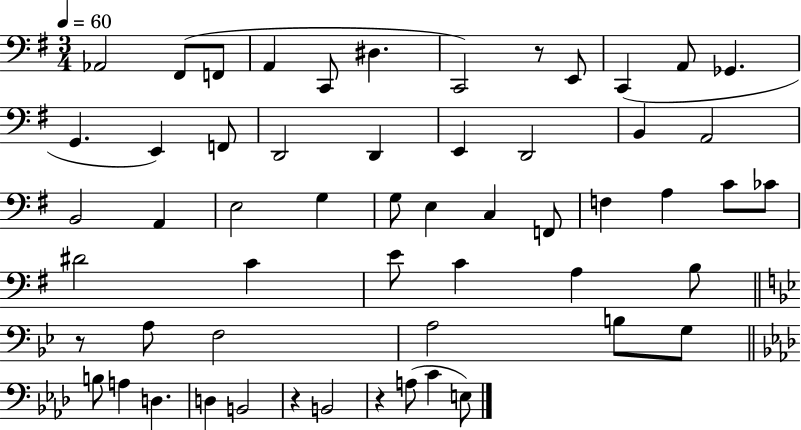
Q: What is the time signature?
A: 3/4